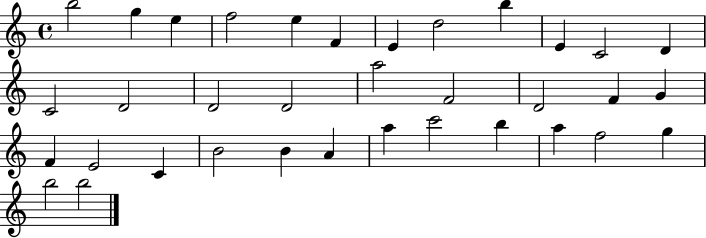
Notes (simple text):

B5/h G5/q E5/q F5/h E5/q F4/q E4/q D5/h B5/q E4/q C4/h D4/q C4/h D4/h D4/h D4/h A5/h F4/h D4/h F4/q G4/q F4/q E4/h C4/q B4/h B4/q A4/q A5/q C6/h B5/q A5/q F5/h G5/q B5/h B5/h